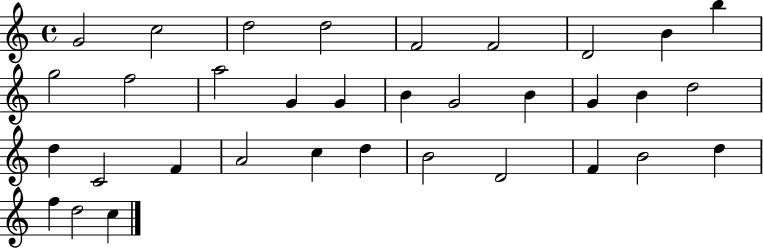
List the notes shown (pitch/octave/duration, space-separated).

G4/h C5/h D5/h D5/h F4/h F4/h D4/h B4/q B5/q G5/h F5/h A5/h G4/q G4/q B4/q G4/h B4/q G4/q B4/q D5/h D5/q C4/h F4/q A4/h C5/q D5/q B4/h D4/h F4/q B4/h D5/q F5/q D5/h C5/q